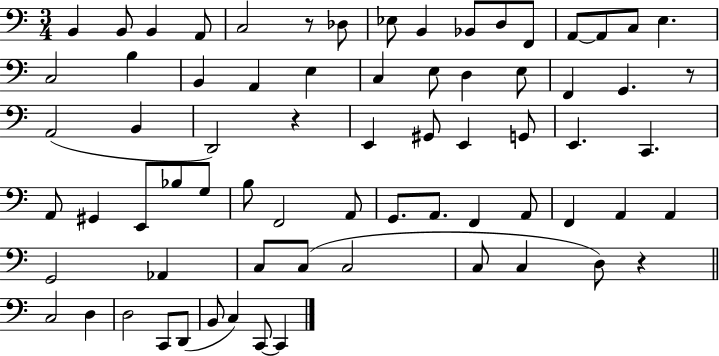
X:1
T:
M:3/4
L:1/8
K:C clef=bass
B,,2 B,, B,,2 A,, | C,4 z _D, | _E, B,,2 _B,, D, F,, | A,,- A,, C, E,3 |
C,4 B,2 | B,,2 A,,2 E,2 | C,2 E, D,2 E, | F,,2 G,,3 z |
(A,,4 B,,2 | D,,4) z2 | E,,2 ^G,, E,,2 =G,, | E,,3 C,,3 |
A,, ^G,,2 E,, _B, =G, | B, F,,4 A,, | G,,3/2 A,,3/2 F,,2 A,, | F,,2 A,,2 A,,2 |
G,,4 _A,,2 | C, (C, C,4 | C, C,2 D,) z2 ||
K:C clef=bass
C,4 D,2 | D,4 C,, (D,, | B,, C,2) C,,- C,,2 |]